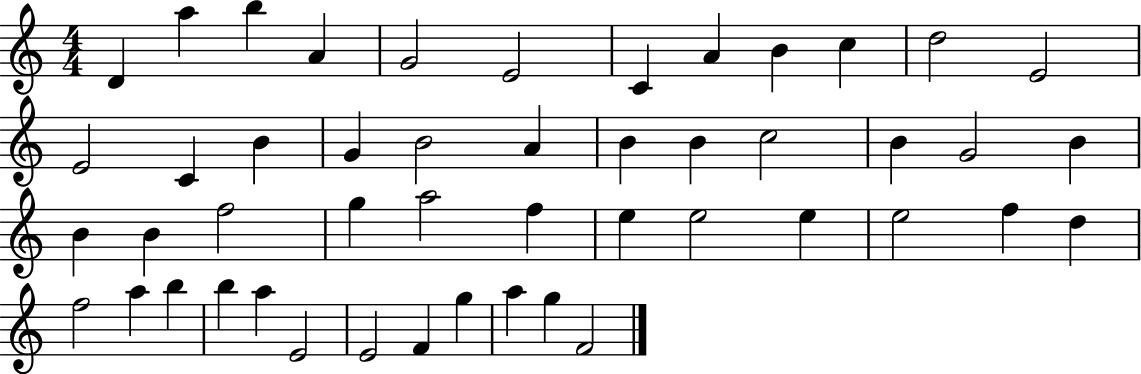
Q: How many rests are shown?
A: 0